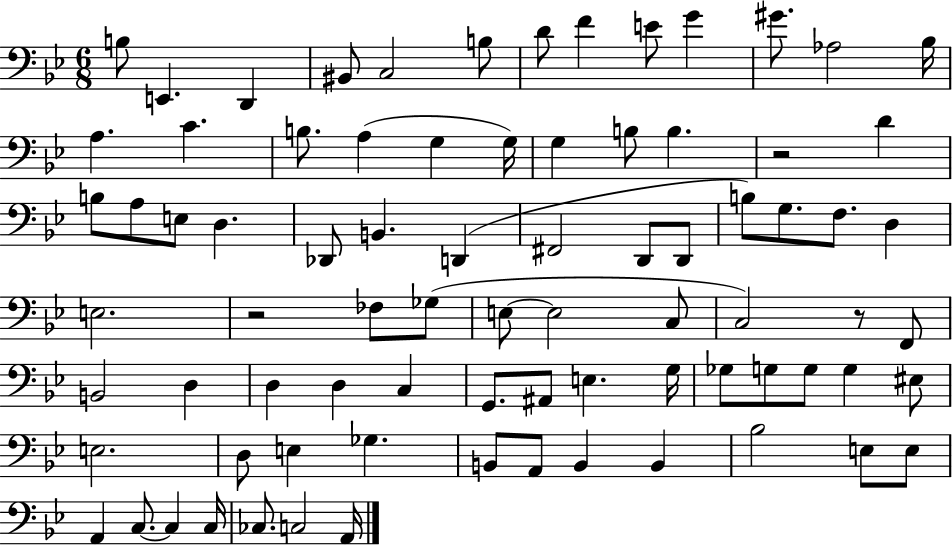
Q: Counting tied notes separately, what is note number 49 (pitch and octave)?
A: D3